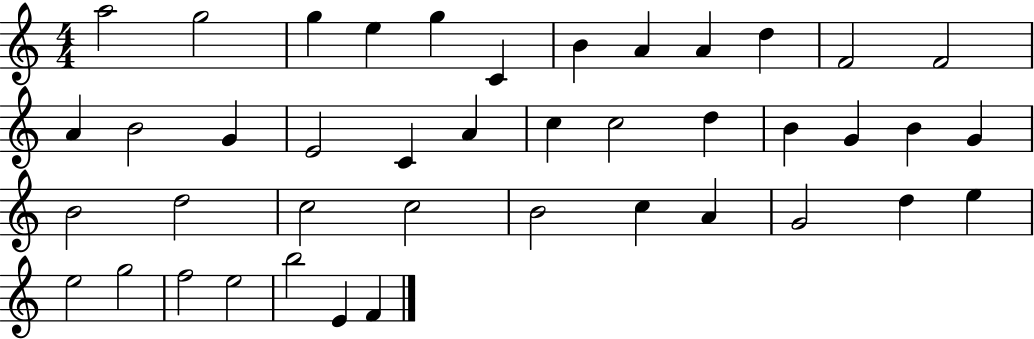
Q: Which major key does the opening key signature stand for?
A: C major